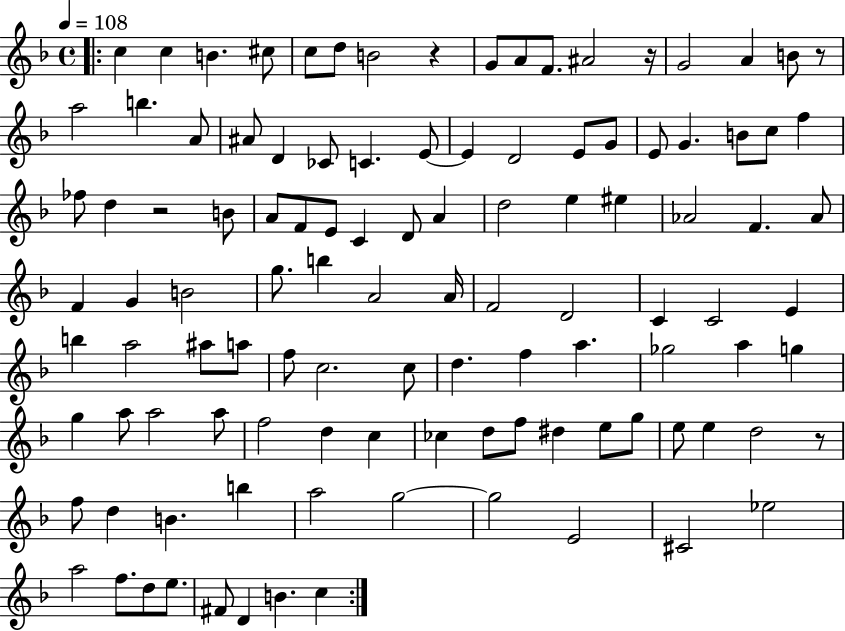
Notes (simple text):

C5/q C5/q B4/q. C#5/e C5/e D5/e B4/h R/q G4/e A4/e F4/e. A#4/h R/s G4/h A4/q B4/e R/e A5/h B5/q. A4/e A#4/e D4/q Cb4/e C4/q. E4/e E4/q D4/h E4/e G4/e E4/e G4/q. B4/e C5/e F5/q Fb5/e D5/q R/h B4/e A4/e F4/e E4/e C4/q D4/e A4/q D5/h E5/q E#5/q Ab4/h F4/q. Ab4/e F4/q G4/q B4/h G5/e. B5/q A4/h A4/s F4/h D4/h C4/q C4/h E4/q B5/q A5/h A#5/e A5/e F5/e C5/h. C5/e D5/q. F5/q A5/q. Gb5/h A5/q G5/q G5/q A5/e A5/h A5/e F5/h D5/q C5/q Cb5/q D5/e F5/e D#5/q E5/e G5/e E5/e E5/q D5/h R/e F5/e D5/q B4/q. B5/q A5/h G5/h G5/h E4/h C#4/h Eb5/h A5/h F5/e. D5/e E5/e. F#4/e D4/q B4/q. C5/q